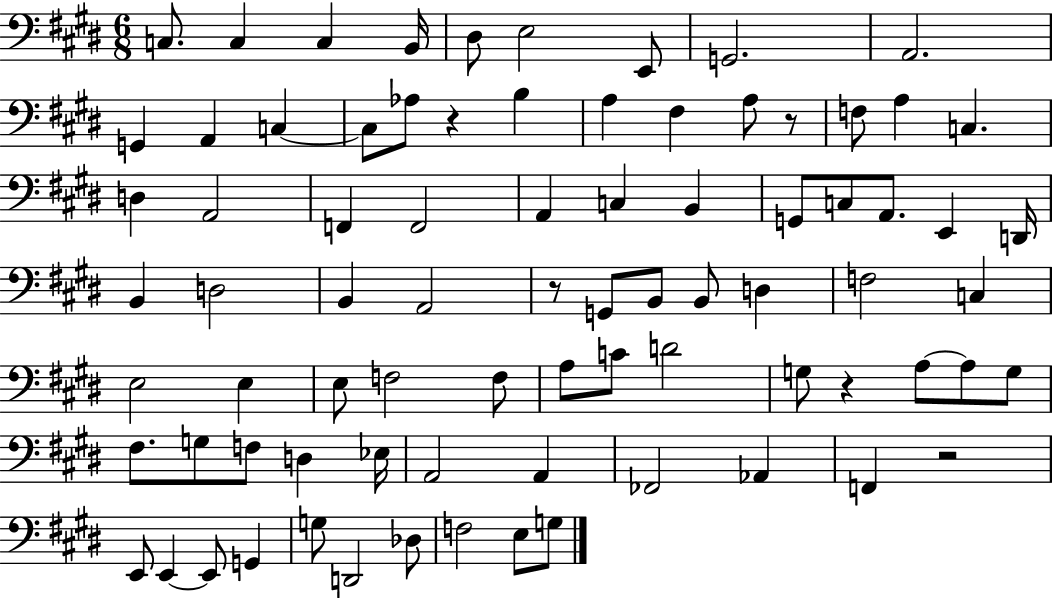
C3/e. C3/q C3/q B2/s D#3/e E3/h E2/e G2/h. A2/h. G2/q A2/q C3/q C3/e Ab3/e R/q B3/q A3/q F#3/q A3/e R/e F3/e A3/q C3/q. D3/q A2/h F2/q F2/h A2/q C3/q B2/q G2/e C3/e A2/e. E2/q D2/s B2/q D3/h B2/q A2/h R/e G2/e B2/e B2/e D3/q F3/h C3/q E3/h E3/q E3/e F3/h F3/e A3/e C4/e D4/h G3/e R/q A3/e A3/e G3/e F#3/e. G3/e F3/e D3/q Eb3/s A2/h A2/q Fb2/h Ab2/q F2/q R/h E2/e E2/q E2/e G2/q G3/e D2/h Db3/e F3/h E3/e G3/e